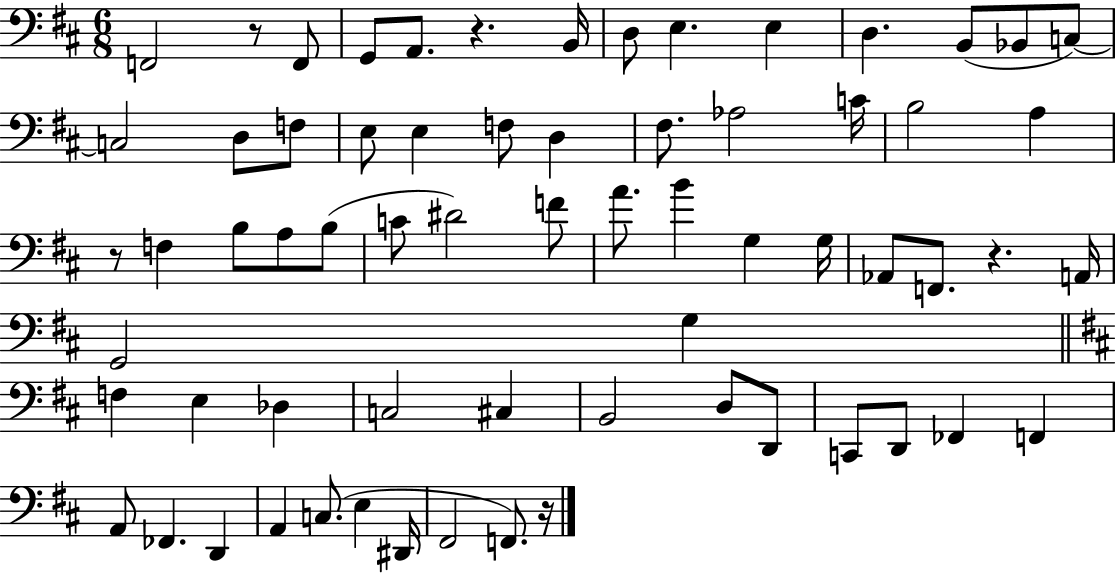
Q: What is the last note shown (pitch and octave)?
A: F2